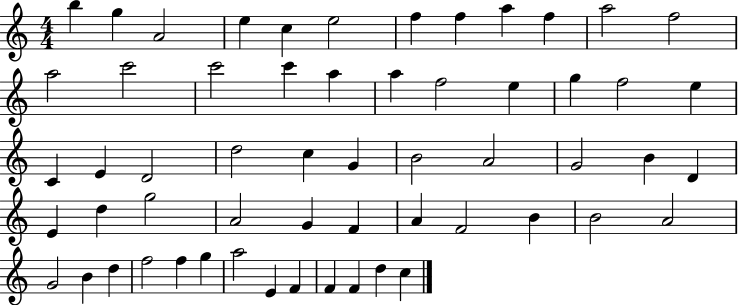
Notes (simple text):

B5/q G5/q A4/h E5/q C5/q E5/h F5/q F5/q A5/q F5/q A5/h F5/h A5/h C6/h C6/h C6/q A5/q A5/q F5/h E5/q G5/q F5/h E5/q C4/q E4/q D4/h D5/h C5/q G4/q B4/h A4/h G4/h B4/q D4/q E4/q D5/q G5/h A4/h G4/q F4/q A4/q F4/h B4/q B4/h A4/h G4/h B4/q D5/q F5/h F5/q G5/q A5/h E4/q F4/q F4/q F4/q D5/q C5/q